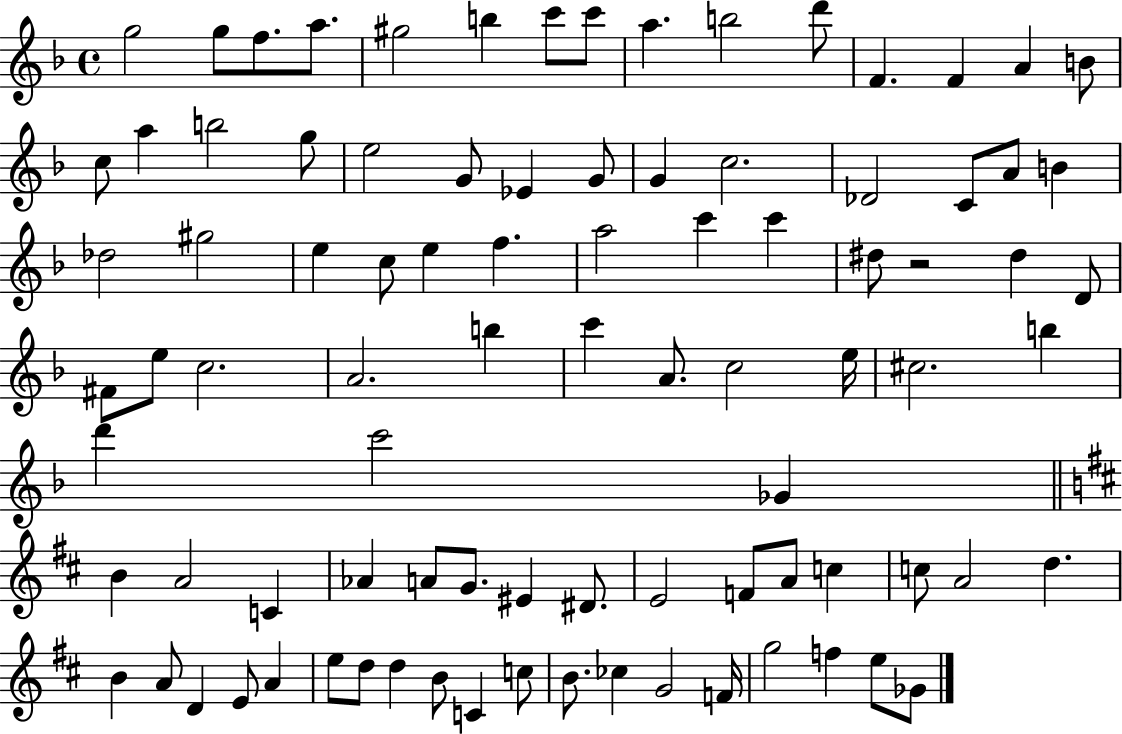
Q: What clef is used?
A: treble